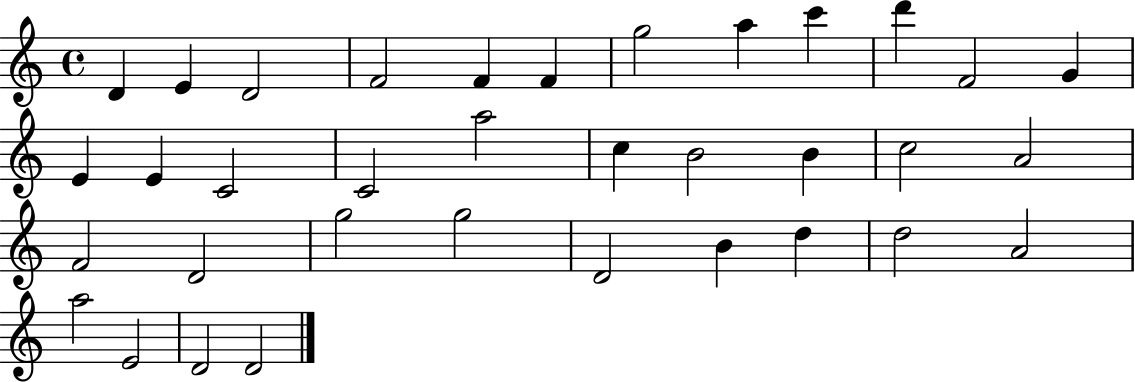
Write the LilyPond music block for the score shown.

{
  \clef treble
  \time 4/4
  \defaultTimeSignature
  \key c \major
  d'4 e'4 d'2 | f'2 f'4 f'4 | g''2 a''4 c'''4 | d'''4 f'2 g'4 | \break e'4 e'4 c'2 | c'2 a''2 | c''4 b'2 b'4 | c''2 a'2 | \break f'2 d'2 | g''2 g''2 | d'2 b'4 d''4 | d''2 a'2 | \break a''2 e'2 | d'2 d'2 | \bar "|."
}